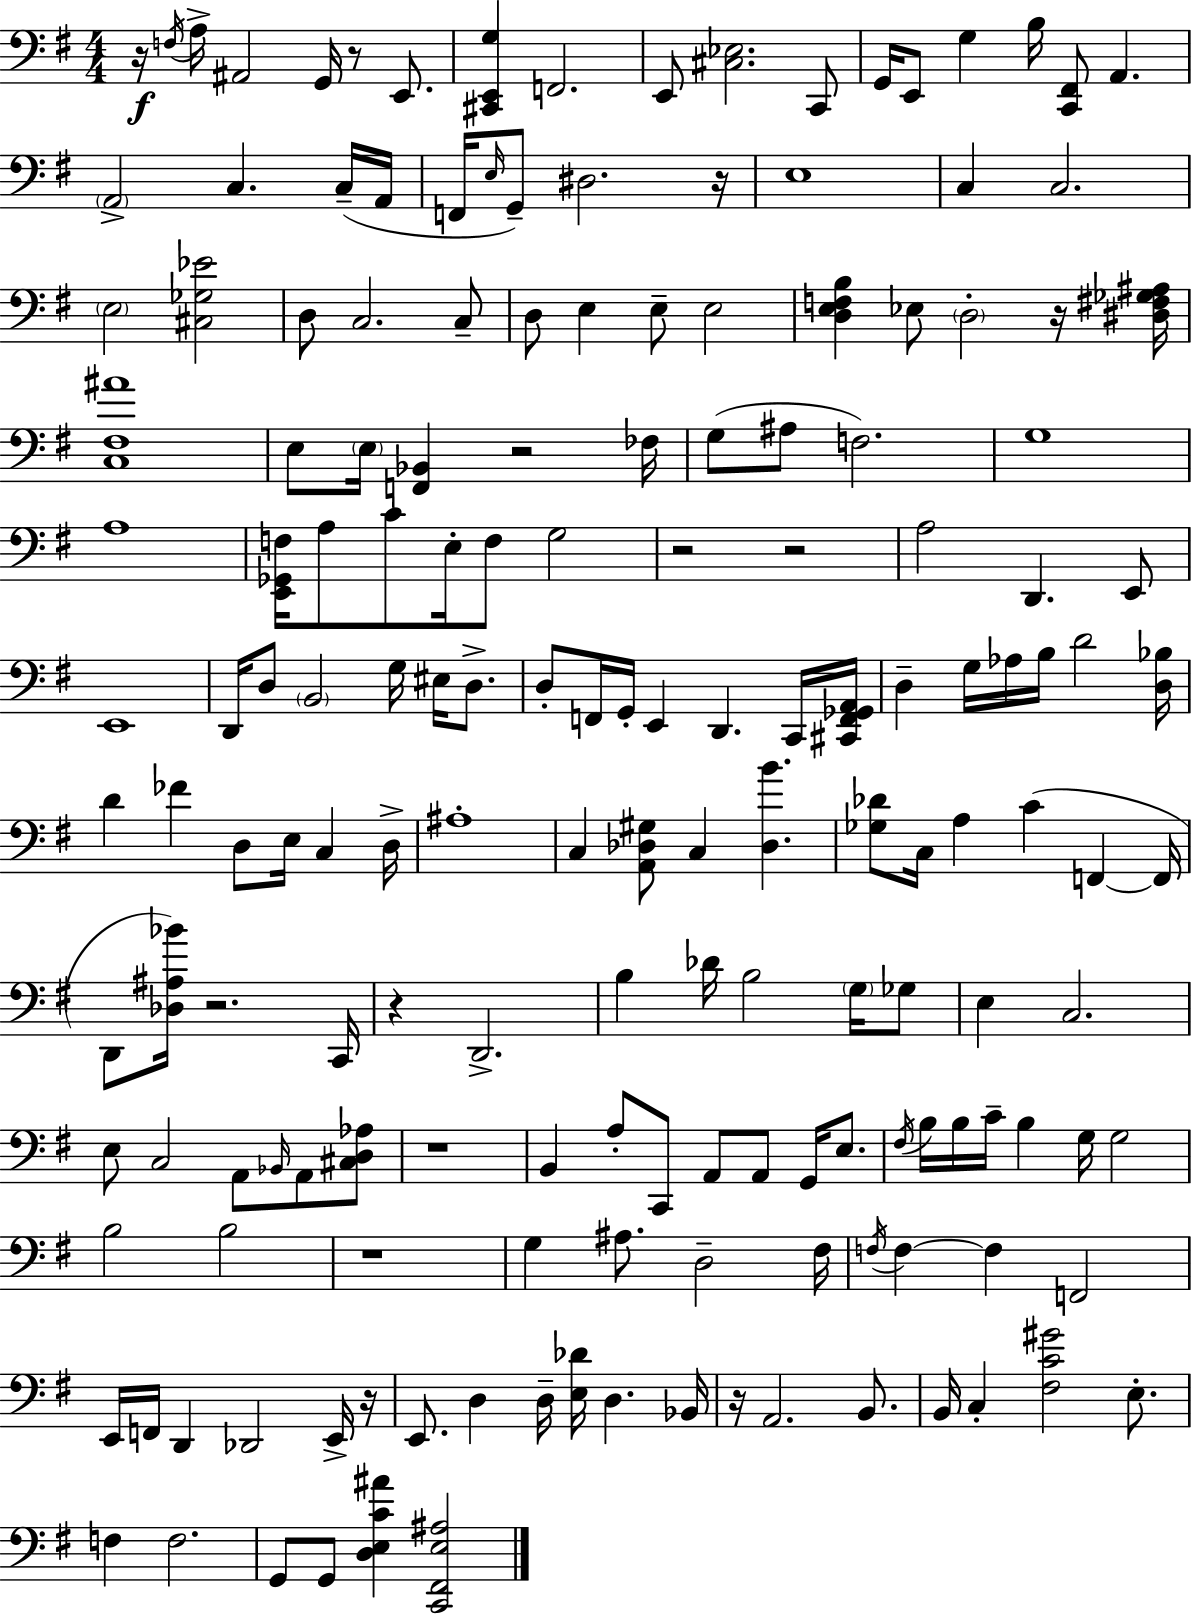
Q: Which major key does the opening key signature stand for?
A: G major